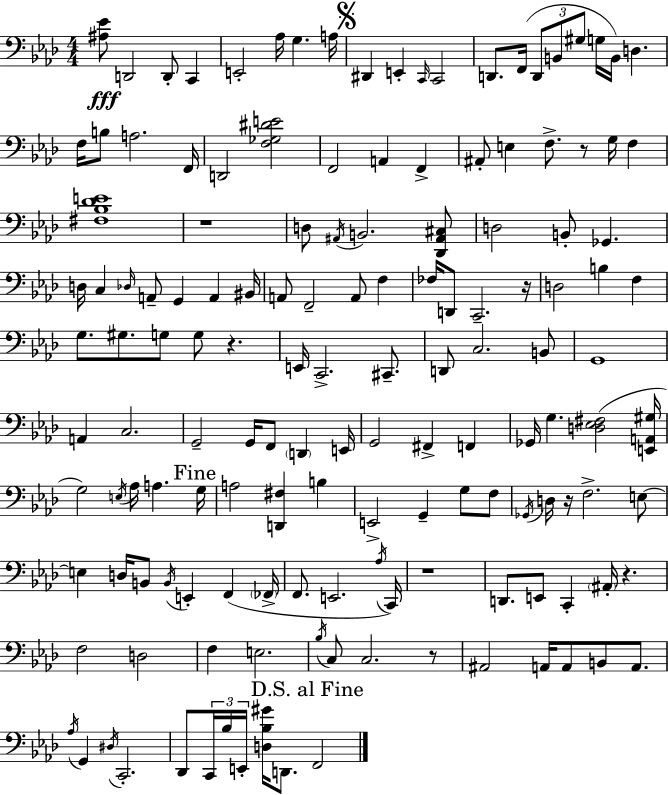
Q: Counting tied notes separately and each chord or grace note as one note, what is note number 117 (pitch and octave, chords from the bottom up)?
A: D3